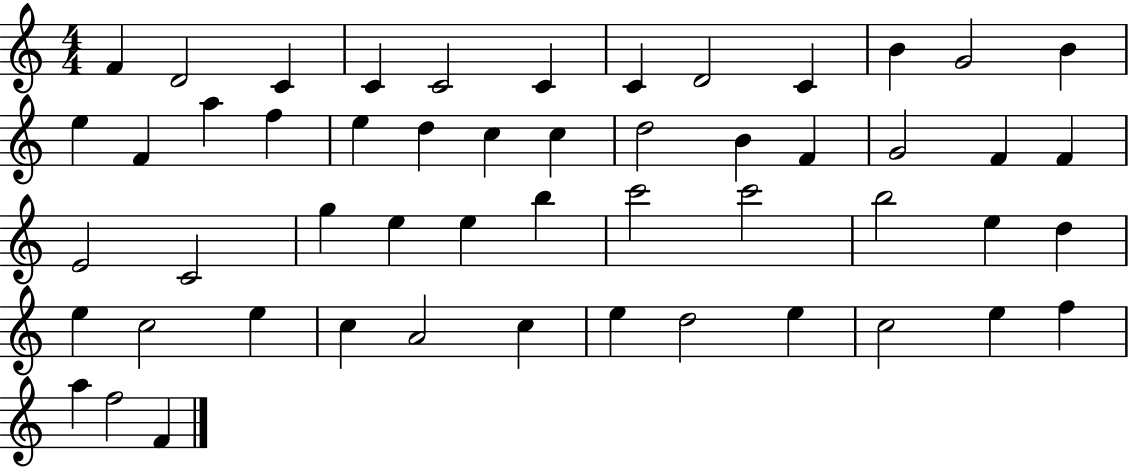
F4/q D4/h C4/q C4/q C4/h C4/q C4/q D4/h C4/q B4/q G4/h B4/q E5/q F4/q A5/q F5/q E5/q D5/q C5/q C5/q D5/h B4/q F4/q G4/h F4/q F4/q E4/h C4/h G5/q E5/q E5/q B5/q C6/h C6/h B5/h E5/q D5/q E5/q C5/h E5/q C5/q A4/h C5/q E5/q D5/h E5/q C5/h E5/q F5/q A5/q F5/h F4/q